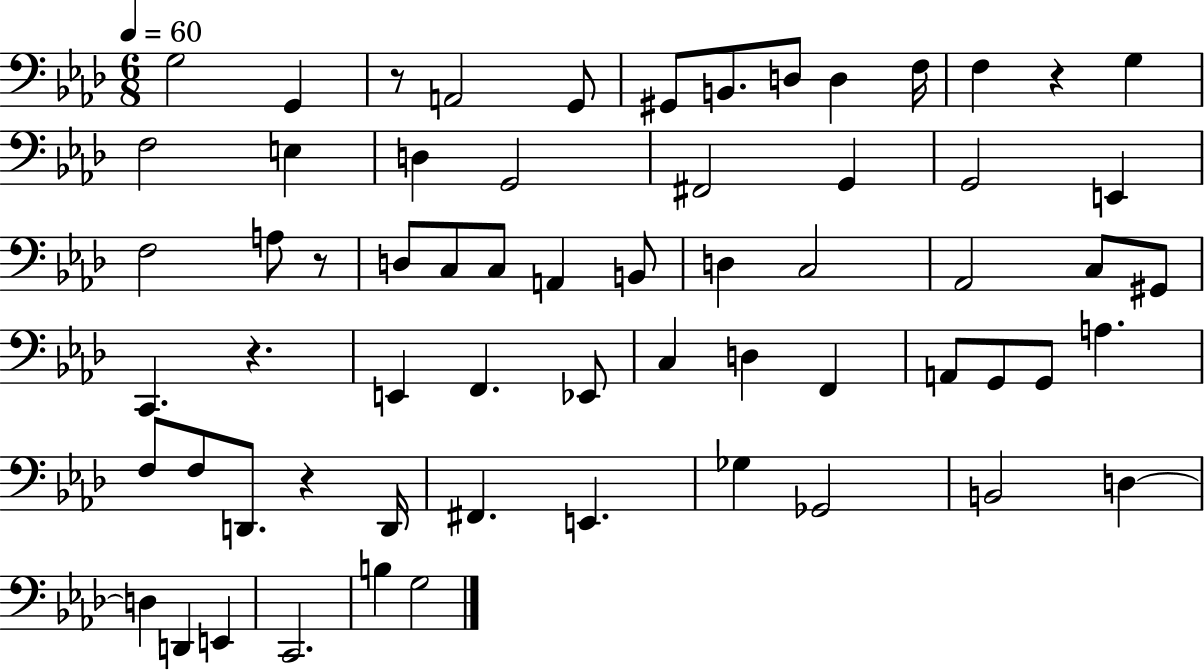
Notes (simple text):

G3/h G2/q R/e A2/h G2/e G#2/e B2/e. D3/e D3/q F3/s F3/q R/q G3/q F3/h E3/q D3/q G2/h F#2/h G2/q G2/h E2/q F3/h A3/e R/e D3/e C3/e C3/e A2/q B2/e D3/q C3/h Ab2/h C3/e G#2/e C2/q. R/q. E2/q F2/q. Eb2/e C3/q D3/q F2/q A2/e G2/e G2/e A3/q. F3/e F3/e D2/e. R/q D2/s F#2/q. E2/q. Gb3/q Gb2/h B2/h D3/q D3/q D2/q E2/q C2/h. B3/q G3/h